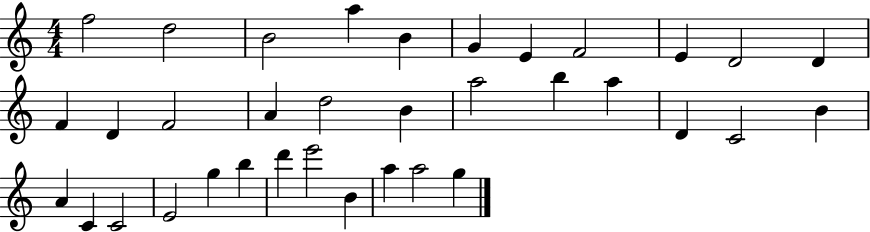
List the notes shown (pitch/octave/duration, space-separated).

F5/h D5/h B4/h A5/q B4/q G4/q E4/q F4/h E4/q D4/h D4/q F4/q D4/q F4/h A4/q D5/h B4/q A5/h B5/q A5/q D4/q C4/h B4/q A4/q C4/q C4/h E4/h G5/q B5/q D6/q E6/h B4/q A5/q A5/h G5/q